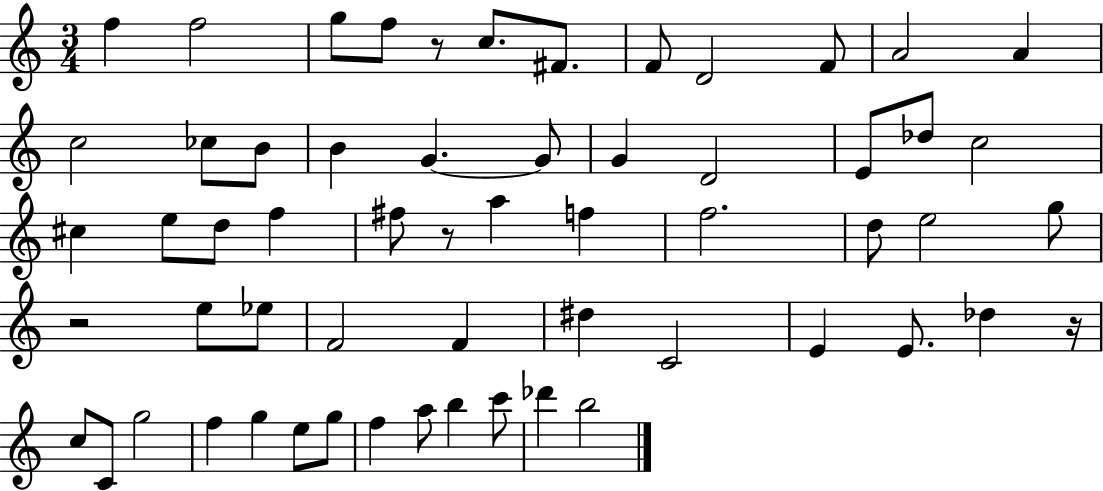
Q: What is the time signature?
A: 3/4